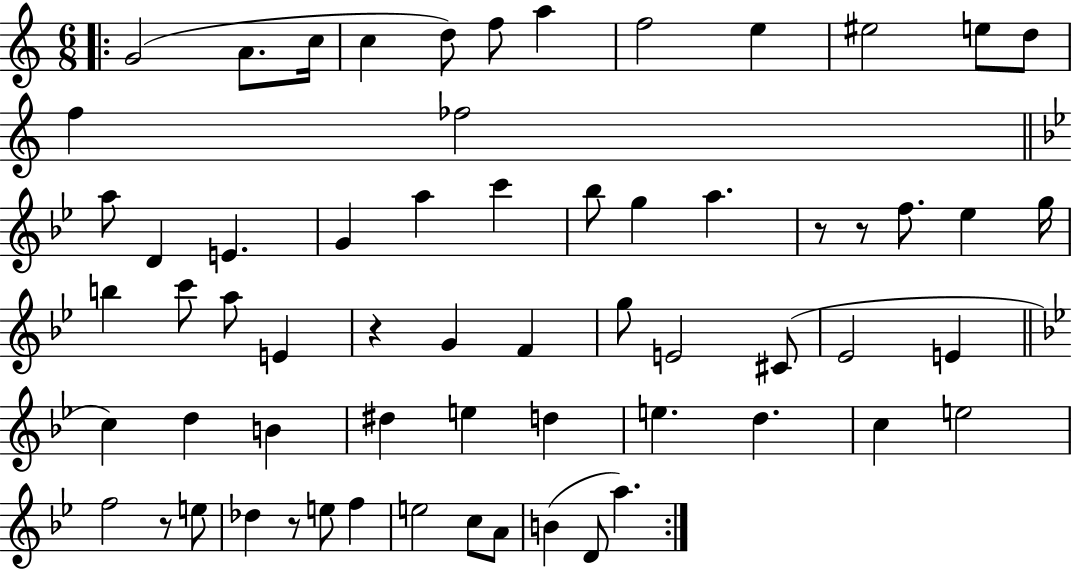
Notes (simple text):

G4/h A4/e. C5/s C5/q D5/e F5/e A5/q F5/h E5/q E#5/h E5/e D5/e F5/q Fb5/h A5/e D4/q E4/q. G4/q A5/q C6/q Bb5/e G5/q A5/q. R/e R/e F5/e. Eb5/q G5/s B5/q C6/e A5/e E4/q R/q G4/q F4/q G5/e E4/h C#4/e Eb4/h E4/q C5/q D5/q B4/q D#5/q E5/q D5/q E5/q. D5/q. C5/q E5/h F5/h R/e E5/e Db5/q R/e E5/e F5/q E5/h C5/e A4/e B4/q D4/e A5/q.